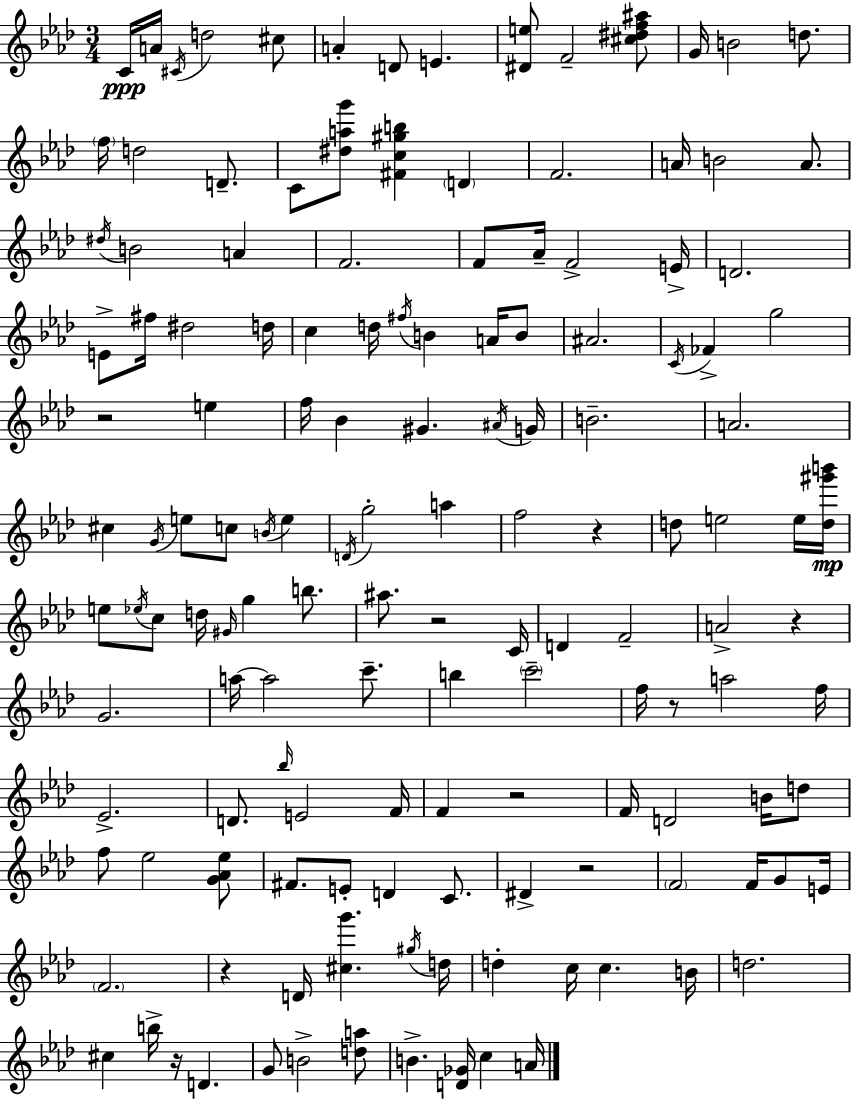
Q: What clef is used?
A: treble